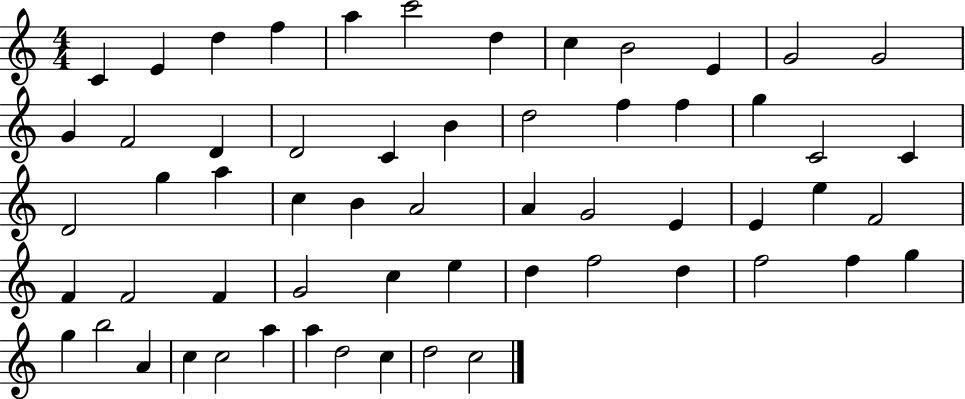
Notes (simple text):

C4/q E4/q D5/q F5/q A5/q C6/h D5/q C5/q B4/h E4/q G4/h G4/h G4/q F4/h D4/q D4/h C4/q B4/q D5/h F5/q F5/q G5/q C4/h C4/q D4/h G5/q A5/q C5/q B4/q A4/h A4/q G4/h E4/q E4/q E5/q F4/h F4/q F4/h F4/q G4/h C5/q E5/q D5/q F5/h D5/q F5/h F5/q G5/q G5/q B5/h A4/q C5/q C5/h A5/q A5/q D5/h C5/q D5/h C5/h